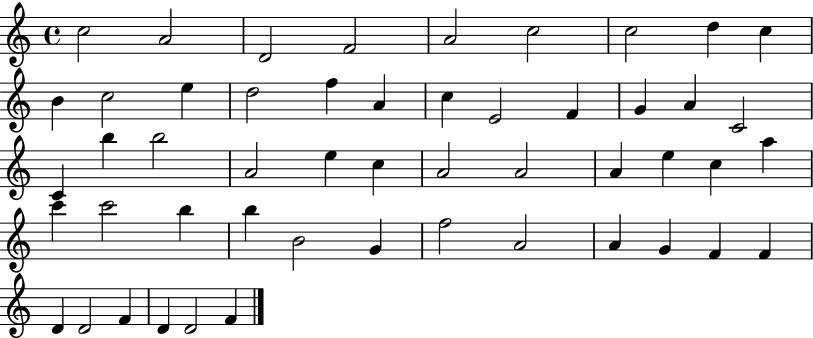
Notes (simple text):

C5/h A4/h D4/h F4/h A4/h C5/h C5/h D5/q C5/q B4/q C5/h E5/q D5/h F5/q A4/q C5/q E4/h F4/q G4/q A4/q C4/h C4/q B5/q B5/h A4/h E5/q C5/q A4/h A4/h A4/q E5/q C5/q A5/q C6/q C6/h B5/q B5/q B4/h G4/q F5/h A4/h A4/q G4/q F4/q F4/q D4/q D4/h F4/q D4/q D4/h F4/q